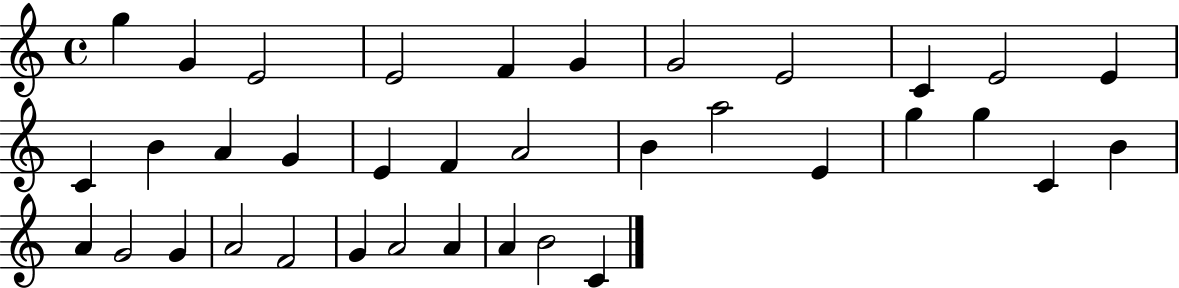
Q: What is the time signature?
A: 4/4